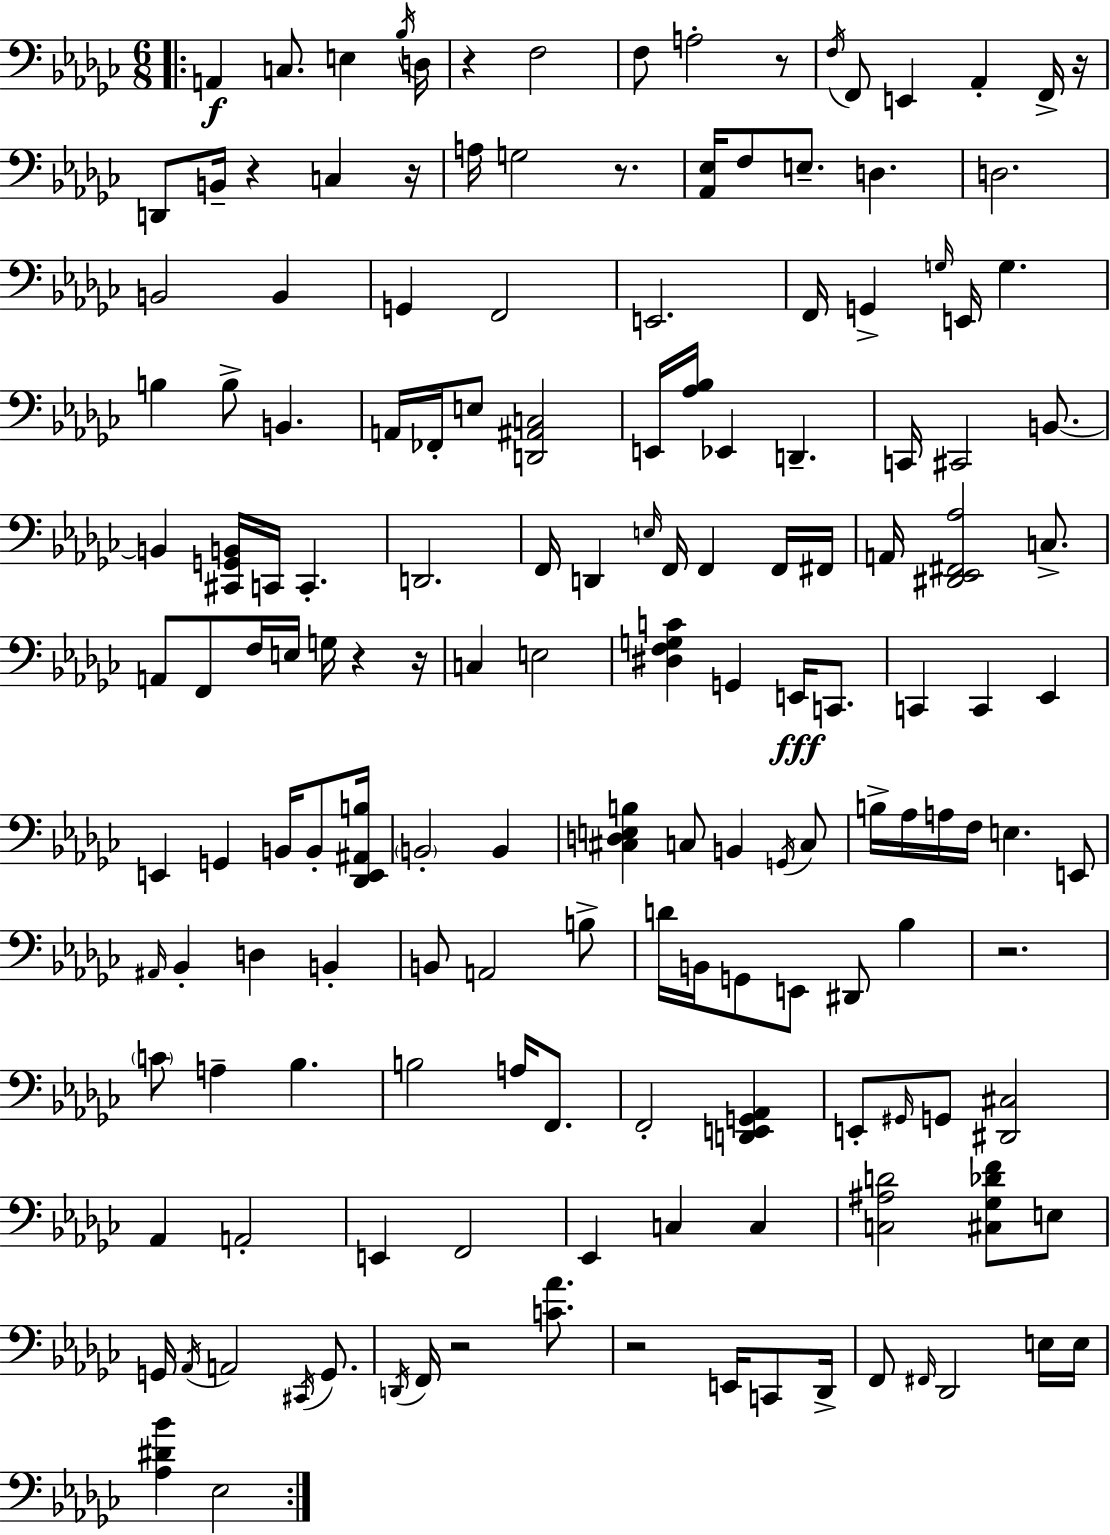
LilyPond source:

{
  \clef bass
  \numericTimeSignature
  \time 6/8
  \key ees \minor
  \repeat volta 2 { \bar ".|:" a,4\f c8. e4 \acciaccatura { bes16 } d16 | r4 f2 | f8 a2-. r8 | \acciaccatura { f16 } f,8 e,4 aes,4-. f,16-> r16 | \break d,8 b,16-- r4 c4 r16 | a16 g2 r8. | <aes, ees>16 f8 e8.-- d4. | d2. | \break b,2 b,4 | g,4 f,2 | e,2. | f,16 g,4-> \grace { g16 } e,16 g4. | \break b4 b8-> b,4. | a,16 fes,16-. e8 <d, ais, c>2 | e,16 <aes bes>16 ees,4 d,4.-- | c,16 cis,2 b,8.~ | \break b,4 <cis, g, b,>16 c,16 c,4.-. | d,2. | f,16 d,4 \grace { e16 } f,16 f,4 f,16 fis,16 | a,16 <dis, ees, fis, aes>2 c8.-> | \break a,8 f,8 f16 e16 g16 r4 r16 | c4 e2 | <dis f g c'>4 g,4 e,16\fff c,8. | c,4 c,4 ees,4 | \break e,4 g,4 b,16 b,8-. <des, e, ais, b>16 | \parenthesize b,2-. b,4 | <cis d e b>4 c8 b,4 \acciaccatura { g,16 } c8 | b16-> aes16 a16 f16 e4. e,8 | \break \grace { ais,16 } bes,4-. d4 b,4-. | b,8 a,2 b8-> | d'16 b,16 g,8 e,8 dis,8 bes4 | r2. | \break \parenthesize c'8 a4-- bes4. | b2 a16 f,8. | f,2-. <d, e, g, aes,>4 | e,8-. \grace { gis,16 } g,8 <dis, cis>2 | \break aes,4 a,2-. | e,4 f,2 | ees,4 c4 c4 | <c ais d'>2 <cis ges des' f'>8 e8 | \break g,16 \acciaccatura { aes,16 } a,2 \acciaccatura { cis,16 } g,8. | \acciaccatura { d,16 } f,16 r2 <c' aes'>8. | r2 e,16 c,8 des,16-> | f,8 \grace { fis,16 } des,2 e16 e16 | \break <aes dis' bes'>4 ees2 | }
}